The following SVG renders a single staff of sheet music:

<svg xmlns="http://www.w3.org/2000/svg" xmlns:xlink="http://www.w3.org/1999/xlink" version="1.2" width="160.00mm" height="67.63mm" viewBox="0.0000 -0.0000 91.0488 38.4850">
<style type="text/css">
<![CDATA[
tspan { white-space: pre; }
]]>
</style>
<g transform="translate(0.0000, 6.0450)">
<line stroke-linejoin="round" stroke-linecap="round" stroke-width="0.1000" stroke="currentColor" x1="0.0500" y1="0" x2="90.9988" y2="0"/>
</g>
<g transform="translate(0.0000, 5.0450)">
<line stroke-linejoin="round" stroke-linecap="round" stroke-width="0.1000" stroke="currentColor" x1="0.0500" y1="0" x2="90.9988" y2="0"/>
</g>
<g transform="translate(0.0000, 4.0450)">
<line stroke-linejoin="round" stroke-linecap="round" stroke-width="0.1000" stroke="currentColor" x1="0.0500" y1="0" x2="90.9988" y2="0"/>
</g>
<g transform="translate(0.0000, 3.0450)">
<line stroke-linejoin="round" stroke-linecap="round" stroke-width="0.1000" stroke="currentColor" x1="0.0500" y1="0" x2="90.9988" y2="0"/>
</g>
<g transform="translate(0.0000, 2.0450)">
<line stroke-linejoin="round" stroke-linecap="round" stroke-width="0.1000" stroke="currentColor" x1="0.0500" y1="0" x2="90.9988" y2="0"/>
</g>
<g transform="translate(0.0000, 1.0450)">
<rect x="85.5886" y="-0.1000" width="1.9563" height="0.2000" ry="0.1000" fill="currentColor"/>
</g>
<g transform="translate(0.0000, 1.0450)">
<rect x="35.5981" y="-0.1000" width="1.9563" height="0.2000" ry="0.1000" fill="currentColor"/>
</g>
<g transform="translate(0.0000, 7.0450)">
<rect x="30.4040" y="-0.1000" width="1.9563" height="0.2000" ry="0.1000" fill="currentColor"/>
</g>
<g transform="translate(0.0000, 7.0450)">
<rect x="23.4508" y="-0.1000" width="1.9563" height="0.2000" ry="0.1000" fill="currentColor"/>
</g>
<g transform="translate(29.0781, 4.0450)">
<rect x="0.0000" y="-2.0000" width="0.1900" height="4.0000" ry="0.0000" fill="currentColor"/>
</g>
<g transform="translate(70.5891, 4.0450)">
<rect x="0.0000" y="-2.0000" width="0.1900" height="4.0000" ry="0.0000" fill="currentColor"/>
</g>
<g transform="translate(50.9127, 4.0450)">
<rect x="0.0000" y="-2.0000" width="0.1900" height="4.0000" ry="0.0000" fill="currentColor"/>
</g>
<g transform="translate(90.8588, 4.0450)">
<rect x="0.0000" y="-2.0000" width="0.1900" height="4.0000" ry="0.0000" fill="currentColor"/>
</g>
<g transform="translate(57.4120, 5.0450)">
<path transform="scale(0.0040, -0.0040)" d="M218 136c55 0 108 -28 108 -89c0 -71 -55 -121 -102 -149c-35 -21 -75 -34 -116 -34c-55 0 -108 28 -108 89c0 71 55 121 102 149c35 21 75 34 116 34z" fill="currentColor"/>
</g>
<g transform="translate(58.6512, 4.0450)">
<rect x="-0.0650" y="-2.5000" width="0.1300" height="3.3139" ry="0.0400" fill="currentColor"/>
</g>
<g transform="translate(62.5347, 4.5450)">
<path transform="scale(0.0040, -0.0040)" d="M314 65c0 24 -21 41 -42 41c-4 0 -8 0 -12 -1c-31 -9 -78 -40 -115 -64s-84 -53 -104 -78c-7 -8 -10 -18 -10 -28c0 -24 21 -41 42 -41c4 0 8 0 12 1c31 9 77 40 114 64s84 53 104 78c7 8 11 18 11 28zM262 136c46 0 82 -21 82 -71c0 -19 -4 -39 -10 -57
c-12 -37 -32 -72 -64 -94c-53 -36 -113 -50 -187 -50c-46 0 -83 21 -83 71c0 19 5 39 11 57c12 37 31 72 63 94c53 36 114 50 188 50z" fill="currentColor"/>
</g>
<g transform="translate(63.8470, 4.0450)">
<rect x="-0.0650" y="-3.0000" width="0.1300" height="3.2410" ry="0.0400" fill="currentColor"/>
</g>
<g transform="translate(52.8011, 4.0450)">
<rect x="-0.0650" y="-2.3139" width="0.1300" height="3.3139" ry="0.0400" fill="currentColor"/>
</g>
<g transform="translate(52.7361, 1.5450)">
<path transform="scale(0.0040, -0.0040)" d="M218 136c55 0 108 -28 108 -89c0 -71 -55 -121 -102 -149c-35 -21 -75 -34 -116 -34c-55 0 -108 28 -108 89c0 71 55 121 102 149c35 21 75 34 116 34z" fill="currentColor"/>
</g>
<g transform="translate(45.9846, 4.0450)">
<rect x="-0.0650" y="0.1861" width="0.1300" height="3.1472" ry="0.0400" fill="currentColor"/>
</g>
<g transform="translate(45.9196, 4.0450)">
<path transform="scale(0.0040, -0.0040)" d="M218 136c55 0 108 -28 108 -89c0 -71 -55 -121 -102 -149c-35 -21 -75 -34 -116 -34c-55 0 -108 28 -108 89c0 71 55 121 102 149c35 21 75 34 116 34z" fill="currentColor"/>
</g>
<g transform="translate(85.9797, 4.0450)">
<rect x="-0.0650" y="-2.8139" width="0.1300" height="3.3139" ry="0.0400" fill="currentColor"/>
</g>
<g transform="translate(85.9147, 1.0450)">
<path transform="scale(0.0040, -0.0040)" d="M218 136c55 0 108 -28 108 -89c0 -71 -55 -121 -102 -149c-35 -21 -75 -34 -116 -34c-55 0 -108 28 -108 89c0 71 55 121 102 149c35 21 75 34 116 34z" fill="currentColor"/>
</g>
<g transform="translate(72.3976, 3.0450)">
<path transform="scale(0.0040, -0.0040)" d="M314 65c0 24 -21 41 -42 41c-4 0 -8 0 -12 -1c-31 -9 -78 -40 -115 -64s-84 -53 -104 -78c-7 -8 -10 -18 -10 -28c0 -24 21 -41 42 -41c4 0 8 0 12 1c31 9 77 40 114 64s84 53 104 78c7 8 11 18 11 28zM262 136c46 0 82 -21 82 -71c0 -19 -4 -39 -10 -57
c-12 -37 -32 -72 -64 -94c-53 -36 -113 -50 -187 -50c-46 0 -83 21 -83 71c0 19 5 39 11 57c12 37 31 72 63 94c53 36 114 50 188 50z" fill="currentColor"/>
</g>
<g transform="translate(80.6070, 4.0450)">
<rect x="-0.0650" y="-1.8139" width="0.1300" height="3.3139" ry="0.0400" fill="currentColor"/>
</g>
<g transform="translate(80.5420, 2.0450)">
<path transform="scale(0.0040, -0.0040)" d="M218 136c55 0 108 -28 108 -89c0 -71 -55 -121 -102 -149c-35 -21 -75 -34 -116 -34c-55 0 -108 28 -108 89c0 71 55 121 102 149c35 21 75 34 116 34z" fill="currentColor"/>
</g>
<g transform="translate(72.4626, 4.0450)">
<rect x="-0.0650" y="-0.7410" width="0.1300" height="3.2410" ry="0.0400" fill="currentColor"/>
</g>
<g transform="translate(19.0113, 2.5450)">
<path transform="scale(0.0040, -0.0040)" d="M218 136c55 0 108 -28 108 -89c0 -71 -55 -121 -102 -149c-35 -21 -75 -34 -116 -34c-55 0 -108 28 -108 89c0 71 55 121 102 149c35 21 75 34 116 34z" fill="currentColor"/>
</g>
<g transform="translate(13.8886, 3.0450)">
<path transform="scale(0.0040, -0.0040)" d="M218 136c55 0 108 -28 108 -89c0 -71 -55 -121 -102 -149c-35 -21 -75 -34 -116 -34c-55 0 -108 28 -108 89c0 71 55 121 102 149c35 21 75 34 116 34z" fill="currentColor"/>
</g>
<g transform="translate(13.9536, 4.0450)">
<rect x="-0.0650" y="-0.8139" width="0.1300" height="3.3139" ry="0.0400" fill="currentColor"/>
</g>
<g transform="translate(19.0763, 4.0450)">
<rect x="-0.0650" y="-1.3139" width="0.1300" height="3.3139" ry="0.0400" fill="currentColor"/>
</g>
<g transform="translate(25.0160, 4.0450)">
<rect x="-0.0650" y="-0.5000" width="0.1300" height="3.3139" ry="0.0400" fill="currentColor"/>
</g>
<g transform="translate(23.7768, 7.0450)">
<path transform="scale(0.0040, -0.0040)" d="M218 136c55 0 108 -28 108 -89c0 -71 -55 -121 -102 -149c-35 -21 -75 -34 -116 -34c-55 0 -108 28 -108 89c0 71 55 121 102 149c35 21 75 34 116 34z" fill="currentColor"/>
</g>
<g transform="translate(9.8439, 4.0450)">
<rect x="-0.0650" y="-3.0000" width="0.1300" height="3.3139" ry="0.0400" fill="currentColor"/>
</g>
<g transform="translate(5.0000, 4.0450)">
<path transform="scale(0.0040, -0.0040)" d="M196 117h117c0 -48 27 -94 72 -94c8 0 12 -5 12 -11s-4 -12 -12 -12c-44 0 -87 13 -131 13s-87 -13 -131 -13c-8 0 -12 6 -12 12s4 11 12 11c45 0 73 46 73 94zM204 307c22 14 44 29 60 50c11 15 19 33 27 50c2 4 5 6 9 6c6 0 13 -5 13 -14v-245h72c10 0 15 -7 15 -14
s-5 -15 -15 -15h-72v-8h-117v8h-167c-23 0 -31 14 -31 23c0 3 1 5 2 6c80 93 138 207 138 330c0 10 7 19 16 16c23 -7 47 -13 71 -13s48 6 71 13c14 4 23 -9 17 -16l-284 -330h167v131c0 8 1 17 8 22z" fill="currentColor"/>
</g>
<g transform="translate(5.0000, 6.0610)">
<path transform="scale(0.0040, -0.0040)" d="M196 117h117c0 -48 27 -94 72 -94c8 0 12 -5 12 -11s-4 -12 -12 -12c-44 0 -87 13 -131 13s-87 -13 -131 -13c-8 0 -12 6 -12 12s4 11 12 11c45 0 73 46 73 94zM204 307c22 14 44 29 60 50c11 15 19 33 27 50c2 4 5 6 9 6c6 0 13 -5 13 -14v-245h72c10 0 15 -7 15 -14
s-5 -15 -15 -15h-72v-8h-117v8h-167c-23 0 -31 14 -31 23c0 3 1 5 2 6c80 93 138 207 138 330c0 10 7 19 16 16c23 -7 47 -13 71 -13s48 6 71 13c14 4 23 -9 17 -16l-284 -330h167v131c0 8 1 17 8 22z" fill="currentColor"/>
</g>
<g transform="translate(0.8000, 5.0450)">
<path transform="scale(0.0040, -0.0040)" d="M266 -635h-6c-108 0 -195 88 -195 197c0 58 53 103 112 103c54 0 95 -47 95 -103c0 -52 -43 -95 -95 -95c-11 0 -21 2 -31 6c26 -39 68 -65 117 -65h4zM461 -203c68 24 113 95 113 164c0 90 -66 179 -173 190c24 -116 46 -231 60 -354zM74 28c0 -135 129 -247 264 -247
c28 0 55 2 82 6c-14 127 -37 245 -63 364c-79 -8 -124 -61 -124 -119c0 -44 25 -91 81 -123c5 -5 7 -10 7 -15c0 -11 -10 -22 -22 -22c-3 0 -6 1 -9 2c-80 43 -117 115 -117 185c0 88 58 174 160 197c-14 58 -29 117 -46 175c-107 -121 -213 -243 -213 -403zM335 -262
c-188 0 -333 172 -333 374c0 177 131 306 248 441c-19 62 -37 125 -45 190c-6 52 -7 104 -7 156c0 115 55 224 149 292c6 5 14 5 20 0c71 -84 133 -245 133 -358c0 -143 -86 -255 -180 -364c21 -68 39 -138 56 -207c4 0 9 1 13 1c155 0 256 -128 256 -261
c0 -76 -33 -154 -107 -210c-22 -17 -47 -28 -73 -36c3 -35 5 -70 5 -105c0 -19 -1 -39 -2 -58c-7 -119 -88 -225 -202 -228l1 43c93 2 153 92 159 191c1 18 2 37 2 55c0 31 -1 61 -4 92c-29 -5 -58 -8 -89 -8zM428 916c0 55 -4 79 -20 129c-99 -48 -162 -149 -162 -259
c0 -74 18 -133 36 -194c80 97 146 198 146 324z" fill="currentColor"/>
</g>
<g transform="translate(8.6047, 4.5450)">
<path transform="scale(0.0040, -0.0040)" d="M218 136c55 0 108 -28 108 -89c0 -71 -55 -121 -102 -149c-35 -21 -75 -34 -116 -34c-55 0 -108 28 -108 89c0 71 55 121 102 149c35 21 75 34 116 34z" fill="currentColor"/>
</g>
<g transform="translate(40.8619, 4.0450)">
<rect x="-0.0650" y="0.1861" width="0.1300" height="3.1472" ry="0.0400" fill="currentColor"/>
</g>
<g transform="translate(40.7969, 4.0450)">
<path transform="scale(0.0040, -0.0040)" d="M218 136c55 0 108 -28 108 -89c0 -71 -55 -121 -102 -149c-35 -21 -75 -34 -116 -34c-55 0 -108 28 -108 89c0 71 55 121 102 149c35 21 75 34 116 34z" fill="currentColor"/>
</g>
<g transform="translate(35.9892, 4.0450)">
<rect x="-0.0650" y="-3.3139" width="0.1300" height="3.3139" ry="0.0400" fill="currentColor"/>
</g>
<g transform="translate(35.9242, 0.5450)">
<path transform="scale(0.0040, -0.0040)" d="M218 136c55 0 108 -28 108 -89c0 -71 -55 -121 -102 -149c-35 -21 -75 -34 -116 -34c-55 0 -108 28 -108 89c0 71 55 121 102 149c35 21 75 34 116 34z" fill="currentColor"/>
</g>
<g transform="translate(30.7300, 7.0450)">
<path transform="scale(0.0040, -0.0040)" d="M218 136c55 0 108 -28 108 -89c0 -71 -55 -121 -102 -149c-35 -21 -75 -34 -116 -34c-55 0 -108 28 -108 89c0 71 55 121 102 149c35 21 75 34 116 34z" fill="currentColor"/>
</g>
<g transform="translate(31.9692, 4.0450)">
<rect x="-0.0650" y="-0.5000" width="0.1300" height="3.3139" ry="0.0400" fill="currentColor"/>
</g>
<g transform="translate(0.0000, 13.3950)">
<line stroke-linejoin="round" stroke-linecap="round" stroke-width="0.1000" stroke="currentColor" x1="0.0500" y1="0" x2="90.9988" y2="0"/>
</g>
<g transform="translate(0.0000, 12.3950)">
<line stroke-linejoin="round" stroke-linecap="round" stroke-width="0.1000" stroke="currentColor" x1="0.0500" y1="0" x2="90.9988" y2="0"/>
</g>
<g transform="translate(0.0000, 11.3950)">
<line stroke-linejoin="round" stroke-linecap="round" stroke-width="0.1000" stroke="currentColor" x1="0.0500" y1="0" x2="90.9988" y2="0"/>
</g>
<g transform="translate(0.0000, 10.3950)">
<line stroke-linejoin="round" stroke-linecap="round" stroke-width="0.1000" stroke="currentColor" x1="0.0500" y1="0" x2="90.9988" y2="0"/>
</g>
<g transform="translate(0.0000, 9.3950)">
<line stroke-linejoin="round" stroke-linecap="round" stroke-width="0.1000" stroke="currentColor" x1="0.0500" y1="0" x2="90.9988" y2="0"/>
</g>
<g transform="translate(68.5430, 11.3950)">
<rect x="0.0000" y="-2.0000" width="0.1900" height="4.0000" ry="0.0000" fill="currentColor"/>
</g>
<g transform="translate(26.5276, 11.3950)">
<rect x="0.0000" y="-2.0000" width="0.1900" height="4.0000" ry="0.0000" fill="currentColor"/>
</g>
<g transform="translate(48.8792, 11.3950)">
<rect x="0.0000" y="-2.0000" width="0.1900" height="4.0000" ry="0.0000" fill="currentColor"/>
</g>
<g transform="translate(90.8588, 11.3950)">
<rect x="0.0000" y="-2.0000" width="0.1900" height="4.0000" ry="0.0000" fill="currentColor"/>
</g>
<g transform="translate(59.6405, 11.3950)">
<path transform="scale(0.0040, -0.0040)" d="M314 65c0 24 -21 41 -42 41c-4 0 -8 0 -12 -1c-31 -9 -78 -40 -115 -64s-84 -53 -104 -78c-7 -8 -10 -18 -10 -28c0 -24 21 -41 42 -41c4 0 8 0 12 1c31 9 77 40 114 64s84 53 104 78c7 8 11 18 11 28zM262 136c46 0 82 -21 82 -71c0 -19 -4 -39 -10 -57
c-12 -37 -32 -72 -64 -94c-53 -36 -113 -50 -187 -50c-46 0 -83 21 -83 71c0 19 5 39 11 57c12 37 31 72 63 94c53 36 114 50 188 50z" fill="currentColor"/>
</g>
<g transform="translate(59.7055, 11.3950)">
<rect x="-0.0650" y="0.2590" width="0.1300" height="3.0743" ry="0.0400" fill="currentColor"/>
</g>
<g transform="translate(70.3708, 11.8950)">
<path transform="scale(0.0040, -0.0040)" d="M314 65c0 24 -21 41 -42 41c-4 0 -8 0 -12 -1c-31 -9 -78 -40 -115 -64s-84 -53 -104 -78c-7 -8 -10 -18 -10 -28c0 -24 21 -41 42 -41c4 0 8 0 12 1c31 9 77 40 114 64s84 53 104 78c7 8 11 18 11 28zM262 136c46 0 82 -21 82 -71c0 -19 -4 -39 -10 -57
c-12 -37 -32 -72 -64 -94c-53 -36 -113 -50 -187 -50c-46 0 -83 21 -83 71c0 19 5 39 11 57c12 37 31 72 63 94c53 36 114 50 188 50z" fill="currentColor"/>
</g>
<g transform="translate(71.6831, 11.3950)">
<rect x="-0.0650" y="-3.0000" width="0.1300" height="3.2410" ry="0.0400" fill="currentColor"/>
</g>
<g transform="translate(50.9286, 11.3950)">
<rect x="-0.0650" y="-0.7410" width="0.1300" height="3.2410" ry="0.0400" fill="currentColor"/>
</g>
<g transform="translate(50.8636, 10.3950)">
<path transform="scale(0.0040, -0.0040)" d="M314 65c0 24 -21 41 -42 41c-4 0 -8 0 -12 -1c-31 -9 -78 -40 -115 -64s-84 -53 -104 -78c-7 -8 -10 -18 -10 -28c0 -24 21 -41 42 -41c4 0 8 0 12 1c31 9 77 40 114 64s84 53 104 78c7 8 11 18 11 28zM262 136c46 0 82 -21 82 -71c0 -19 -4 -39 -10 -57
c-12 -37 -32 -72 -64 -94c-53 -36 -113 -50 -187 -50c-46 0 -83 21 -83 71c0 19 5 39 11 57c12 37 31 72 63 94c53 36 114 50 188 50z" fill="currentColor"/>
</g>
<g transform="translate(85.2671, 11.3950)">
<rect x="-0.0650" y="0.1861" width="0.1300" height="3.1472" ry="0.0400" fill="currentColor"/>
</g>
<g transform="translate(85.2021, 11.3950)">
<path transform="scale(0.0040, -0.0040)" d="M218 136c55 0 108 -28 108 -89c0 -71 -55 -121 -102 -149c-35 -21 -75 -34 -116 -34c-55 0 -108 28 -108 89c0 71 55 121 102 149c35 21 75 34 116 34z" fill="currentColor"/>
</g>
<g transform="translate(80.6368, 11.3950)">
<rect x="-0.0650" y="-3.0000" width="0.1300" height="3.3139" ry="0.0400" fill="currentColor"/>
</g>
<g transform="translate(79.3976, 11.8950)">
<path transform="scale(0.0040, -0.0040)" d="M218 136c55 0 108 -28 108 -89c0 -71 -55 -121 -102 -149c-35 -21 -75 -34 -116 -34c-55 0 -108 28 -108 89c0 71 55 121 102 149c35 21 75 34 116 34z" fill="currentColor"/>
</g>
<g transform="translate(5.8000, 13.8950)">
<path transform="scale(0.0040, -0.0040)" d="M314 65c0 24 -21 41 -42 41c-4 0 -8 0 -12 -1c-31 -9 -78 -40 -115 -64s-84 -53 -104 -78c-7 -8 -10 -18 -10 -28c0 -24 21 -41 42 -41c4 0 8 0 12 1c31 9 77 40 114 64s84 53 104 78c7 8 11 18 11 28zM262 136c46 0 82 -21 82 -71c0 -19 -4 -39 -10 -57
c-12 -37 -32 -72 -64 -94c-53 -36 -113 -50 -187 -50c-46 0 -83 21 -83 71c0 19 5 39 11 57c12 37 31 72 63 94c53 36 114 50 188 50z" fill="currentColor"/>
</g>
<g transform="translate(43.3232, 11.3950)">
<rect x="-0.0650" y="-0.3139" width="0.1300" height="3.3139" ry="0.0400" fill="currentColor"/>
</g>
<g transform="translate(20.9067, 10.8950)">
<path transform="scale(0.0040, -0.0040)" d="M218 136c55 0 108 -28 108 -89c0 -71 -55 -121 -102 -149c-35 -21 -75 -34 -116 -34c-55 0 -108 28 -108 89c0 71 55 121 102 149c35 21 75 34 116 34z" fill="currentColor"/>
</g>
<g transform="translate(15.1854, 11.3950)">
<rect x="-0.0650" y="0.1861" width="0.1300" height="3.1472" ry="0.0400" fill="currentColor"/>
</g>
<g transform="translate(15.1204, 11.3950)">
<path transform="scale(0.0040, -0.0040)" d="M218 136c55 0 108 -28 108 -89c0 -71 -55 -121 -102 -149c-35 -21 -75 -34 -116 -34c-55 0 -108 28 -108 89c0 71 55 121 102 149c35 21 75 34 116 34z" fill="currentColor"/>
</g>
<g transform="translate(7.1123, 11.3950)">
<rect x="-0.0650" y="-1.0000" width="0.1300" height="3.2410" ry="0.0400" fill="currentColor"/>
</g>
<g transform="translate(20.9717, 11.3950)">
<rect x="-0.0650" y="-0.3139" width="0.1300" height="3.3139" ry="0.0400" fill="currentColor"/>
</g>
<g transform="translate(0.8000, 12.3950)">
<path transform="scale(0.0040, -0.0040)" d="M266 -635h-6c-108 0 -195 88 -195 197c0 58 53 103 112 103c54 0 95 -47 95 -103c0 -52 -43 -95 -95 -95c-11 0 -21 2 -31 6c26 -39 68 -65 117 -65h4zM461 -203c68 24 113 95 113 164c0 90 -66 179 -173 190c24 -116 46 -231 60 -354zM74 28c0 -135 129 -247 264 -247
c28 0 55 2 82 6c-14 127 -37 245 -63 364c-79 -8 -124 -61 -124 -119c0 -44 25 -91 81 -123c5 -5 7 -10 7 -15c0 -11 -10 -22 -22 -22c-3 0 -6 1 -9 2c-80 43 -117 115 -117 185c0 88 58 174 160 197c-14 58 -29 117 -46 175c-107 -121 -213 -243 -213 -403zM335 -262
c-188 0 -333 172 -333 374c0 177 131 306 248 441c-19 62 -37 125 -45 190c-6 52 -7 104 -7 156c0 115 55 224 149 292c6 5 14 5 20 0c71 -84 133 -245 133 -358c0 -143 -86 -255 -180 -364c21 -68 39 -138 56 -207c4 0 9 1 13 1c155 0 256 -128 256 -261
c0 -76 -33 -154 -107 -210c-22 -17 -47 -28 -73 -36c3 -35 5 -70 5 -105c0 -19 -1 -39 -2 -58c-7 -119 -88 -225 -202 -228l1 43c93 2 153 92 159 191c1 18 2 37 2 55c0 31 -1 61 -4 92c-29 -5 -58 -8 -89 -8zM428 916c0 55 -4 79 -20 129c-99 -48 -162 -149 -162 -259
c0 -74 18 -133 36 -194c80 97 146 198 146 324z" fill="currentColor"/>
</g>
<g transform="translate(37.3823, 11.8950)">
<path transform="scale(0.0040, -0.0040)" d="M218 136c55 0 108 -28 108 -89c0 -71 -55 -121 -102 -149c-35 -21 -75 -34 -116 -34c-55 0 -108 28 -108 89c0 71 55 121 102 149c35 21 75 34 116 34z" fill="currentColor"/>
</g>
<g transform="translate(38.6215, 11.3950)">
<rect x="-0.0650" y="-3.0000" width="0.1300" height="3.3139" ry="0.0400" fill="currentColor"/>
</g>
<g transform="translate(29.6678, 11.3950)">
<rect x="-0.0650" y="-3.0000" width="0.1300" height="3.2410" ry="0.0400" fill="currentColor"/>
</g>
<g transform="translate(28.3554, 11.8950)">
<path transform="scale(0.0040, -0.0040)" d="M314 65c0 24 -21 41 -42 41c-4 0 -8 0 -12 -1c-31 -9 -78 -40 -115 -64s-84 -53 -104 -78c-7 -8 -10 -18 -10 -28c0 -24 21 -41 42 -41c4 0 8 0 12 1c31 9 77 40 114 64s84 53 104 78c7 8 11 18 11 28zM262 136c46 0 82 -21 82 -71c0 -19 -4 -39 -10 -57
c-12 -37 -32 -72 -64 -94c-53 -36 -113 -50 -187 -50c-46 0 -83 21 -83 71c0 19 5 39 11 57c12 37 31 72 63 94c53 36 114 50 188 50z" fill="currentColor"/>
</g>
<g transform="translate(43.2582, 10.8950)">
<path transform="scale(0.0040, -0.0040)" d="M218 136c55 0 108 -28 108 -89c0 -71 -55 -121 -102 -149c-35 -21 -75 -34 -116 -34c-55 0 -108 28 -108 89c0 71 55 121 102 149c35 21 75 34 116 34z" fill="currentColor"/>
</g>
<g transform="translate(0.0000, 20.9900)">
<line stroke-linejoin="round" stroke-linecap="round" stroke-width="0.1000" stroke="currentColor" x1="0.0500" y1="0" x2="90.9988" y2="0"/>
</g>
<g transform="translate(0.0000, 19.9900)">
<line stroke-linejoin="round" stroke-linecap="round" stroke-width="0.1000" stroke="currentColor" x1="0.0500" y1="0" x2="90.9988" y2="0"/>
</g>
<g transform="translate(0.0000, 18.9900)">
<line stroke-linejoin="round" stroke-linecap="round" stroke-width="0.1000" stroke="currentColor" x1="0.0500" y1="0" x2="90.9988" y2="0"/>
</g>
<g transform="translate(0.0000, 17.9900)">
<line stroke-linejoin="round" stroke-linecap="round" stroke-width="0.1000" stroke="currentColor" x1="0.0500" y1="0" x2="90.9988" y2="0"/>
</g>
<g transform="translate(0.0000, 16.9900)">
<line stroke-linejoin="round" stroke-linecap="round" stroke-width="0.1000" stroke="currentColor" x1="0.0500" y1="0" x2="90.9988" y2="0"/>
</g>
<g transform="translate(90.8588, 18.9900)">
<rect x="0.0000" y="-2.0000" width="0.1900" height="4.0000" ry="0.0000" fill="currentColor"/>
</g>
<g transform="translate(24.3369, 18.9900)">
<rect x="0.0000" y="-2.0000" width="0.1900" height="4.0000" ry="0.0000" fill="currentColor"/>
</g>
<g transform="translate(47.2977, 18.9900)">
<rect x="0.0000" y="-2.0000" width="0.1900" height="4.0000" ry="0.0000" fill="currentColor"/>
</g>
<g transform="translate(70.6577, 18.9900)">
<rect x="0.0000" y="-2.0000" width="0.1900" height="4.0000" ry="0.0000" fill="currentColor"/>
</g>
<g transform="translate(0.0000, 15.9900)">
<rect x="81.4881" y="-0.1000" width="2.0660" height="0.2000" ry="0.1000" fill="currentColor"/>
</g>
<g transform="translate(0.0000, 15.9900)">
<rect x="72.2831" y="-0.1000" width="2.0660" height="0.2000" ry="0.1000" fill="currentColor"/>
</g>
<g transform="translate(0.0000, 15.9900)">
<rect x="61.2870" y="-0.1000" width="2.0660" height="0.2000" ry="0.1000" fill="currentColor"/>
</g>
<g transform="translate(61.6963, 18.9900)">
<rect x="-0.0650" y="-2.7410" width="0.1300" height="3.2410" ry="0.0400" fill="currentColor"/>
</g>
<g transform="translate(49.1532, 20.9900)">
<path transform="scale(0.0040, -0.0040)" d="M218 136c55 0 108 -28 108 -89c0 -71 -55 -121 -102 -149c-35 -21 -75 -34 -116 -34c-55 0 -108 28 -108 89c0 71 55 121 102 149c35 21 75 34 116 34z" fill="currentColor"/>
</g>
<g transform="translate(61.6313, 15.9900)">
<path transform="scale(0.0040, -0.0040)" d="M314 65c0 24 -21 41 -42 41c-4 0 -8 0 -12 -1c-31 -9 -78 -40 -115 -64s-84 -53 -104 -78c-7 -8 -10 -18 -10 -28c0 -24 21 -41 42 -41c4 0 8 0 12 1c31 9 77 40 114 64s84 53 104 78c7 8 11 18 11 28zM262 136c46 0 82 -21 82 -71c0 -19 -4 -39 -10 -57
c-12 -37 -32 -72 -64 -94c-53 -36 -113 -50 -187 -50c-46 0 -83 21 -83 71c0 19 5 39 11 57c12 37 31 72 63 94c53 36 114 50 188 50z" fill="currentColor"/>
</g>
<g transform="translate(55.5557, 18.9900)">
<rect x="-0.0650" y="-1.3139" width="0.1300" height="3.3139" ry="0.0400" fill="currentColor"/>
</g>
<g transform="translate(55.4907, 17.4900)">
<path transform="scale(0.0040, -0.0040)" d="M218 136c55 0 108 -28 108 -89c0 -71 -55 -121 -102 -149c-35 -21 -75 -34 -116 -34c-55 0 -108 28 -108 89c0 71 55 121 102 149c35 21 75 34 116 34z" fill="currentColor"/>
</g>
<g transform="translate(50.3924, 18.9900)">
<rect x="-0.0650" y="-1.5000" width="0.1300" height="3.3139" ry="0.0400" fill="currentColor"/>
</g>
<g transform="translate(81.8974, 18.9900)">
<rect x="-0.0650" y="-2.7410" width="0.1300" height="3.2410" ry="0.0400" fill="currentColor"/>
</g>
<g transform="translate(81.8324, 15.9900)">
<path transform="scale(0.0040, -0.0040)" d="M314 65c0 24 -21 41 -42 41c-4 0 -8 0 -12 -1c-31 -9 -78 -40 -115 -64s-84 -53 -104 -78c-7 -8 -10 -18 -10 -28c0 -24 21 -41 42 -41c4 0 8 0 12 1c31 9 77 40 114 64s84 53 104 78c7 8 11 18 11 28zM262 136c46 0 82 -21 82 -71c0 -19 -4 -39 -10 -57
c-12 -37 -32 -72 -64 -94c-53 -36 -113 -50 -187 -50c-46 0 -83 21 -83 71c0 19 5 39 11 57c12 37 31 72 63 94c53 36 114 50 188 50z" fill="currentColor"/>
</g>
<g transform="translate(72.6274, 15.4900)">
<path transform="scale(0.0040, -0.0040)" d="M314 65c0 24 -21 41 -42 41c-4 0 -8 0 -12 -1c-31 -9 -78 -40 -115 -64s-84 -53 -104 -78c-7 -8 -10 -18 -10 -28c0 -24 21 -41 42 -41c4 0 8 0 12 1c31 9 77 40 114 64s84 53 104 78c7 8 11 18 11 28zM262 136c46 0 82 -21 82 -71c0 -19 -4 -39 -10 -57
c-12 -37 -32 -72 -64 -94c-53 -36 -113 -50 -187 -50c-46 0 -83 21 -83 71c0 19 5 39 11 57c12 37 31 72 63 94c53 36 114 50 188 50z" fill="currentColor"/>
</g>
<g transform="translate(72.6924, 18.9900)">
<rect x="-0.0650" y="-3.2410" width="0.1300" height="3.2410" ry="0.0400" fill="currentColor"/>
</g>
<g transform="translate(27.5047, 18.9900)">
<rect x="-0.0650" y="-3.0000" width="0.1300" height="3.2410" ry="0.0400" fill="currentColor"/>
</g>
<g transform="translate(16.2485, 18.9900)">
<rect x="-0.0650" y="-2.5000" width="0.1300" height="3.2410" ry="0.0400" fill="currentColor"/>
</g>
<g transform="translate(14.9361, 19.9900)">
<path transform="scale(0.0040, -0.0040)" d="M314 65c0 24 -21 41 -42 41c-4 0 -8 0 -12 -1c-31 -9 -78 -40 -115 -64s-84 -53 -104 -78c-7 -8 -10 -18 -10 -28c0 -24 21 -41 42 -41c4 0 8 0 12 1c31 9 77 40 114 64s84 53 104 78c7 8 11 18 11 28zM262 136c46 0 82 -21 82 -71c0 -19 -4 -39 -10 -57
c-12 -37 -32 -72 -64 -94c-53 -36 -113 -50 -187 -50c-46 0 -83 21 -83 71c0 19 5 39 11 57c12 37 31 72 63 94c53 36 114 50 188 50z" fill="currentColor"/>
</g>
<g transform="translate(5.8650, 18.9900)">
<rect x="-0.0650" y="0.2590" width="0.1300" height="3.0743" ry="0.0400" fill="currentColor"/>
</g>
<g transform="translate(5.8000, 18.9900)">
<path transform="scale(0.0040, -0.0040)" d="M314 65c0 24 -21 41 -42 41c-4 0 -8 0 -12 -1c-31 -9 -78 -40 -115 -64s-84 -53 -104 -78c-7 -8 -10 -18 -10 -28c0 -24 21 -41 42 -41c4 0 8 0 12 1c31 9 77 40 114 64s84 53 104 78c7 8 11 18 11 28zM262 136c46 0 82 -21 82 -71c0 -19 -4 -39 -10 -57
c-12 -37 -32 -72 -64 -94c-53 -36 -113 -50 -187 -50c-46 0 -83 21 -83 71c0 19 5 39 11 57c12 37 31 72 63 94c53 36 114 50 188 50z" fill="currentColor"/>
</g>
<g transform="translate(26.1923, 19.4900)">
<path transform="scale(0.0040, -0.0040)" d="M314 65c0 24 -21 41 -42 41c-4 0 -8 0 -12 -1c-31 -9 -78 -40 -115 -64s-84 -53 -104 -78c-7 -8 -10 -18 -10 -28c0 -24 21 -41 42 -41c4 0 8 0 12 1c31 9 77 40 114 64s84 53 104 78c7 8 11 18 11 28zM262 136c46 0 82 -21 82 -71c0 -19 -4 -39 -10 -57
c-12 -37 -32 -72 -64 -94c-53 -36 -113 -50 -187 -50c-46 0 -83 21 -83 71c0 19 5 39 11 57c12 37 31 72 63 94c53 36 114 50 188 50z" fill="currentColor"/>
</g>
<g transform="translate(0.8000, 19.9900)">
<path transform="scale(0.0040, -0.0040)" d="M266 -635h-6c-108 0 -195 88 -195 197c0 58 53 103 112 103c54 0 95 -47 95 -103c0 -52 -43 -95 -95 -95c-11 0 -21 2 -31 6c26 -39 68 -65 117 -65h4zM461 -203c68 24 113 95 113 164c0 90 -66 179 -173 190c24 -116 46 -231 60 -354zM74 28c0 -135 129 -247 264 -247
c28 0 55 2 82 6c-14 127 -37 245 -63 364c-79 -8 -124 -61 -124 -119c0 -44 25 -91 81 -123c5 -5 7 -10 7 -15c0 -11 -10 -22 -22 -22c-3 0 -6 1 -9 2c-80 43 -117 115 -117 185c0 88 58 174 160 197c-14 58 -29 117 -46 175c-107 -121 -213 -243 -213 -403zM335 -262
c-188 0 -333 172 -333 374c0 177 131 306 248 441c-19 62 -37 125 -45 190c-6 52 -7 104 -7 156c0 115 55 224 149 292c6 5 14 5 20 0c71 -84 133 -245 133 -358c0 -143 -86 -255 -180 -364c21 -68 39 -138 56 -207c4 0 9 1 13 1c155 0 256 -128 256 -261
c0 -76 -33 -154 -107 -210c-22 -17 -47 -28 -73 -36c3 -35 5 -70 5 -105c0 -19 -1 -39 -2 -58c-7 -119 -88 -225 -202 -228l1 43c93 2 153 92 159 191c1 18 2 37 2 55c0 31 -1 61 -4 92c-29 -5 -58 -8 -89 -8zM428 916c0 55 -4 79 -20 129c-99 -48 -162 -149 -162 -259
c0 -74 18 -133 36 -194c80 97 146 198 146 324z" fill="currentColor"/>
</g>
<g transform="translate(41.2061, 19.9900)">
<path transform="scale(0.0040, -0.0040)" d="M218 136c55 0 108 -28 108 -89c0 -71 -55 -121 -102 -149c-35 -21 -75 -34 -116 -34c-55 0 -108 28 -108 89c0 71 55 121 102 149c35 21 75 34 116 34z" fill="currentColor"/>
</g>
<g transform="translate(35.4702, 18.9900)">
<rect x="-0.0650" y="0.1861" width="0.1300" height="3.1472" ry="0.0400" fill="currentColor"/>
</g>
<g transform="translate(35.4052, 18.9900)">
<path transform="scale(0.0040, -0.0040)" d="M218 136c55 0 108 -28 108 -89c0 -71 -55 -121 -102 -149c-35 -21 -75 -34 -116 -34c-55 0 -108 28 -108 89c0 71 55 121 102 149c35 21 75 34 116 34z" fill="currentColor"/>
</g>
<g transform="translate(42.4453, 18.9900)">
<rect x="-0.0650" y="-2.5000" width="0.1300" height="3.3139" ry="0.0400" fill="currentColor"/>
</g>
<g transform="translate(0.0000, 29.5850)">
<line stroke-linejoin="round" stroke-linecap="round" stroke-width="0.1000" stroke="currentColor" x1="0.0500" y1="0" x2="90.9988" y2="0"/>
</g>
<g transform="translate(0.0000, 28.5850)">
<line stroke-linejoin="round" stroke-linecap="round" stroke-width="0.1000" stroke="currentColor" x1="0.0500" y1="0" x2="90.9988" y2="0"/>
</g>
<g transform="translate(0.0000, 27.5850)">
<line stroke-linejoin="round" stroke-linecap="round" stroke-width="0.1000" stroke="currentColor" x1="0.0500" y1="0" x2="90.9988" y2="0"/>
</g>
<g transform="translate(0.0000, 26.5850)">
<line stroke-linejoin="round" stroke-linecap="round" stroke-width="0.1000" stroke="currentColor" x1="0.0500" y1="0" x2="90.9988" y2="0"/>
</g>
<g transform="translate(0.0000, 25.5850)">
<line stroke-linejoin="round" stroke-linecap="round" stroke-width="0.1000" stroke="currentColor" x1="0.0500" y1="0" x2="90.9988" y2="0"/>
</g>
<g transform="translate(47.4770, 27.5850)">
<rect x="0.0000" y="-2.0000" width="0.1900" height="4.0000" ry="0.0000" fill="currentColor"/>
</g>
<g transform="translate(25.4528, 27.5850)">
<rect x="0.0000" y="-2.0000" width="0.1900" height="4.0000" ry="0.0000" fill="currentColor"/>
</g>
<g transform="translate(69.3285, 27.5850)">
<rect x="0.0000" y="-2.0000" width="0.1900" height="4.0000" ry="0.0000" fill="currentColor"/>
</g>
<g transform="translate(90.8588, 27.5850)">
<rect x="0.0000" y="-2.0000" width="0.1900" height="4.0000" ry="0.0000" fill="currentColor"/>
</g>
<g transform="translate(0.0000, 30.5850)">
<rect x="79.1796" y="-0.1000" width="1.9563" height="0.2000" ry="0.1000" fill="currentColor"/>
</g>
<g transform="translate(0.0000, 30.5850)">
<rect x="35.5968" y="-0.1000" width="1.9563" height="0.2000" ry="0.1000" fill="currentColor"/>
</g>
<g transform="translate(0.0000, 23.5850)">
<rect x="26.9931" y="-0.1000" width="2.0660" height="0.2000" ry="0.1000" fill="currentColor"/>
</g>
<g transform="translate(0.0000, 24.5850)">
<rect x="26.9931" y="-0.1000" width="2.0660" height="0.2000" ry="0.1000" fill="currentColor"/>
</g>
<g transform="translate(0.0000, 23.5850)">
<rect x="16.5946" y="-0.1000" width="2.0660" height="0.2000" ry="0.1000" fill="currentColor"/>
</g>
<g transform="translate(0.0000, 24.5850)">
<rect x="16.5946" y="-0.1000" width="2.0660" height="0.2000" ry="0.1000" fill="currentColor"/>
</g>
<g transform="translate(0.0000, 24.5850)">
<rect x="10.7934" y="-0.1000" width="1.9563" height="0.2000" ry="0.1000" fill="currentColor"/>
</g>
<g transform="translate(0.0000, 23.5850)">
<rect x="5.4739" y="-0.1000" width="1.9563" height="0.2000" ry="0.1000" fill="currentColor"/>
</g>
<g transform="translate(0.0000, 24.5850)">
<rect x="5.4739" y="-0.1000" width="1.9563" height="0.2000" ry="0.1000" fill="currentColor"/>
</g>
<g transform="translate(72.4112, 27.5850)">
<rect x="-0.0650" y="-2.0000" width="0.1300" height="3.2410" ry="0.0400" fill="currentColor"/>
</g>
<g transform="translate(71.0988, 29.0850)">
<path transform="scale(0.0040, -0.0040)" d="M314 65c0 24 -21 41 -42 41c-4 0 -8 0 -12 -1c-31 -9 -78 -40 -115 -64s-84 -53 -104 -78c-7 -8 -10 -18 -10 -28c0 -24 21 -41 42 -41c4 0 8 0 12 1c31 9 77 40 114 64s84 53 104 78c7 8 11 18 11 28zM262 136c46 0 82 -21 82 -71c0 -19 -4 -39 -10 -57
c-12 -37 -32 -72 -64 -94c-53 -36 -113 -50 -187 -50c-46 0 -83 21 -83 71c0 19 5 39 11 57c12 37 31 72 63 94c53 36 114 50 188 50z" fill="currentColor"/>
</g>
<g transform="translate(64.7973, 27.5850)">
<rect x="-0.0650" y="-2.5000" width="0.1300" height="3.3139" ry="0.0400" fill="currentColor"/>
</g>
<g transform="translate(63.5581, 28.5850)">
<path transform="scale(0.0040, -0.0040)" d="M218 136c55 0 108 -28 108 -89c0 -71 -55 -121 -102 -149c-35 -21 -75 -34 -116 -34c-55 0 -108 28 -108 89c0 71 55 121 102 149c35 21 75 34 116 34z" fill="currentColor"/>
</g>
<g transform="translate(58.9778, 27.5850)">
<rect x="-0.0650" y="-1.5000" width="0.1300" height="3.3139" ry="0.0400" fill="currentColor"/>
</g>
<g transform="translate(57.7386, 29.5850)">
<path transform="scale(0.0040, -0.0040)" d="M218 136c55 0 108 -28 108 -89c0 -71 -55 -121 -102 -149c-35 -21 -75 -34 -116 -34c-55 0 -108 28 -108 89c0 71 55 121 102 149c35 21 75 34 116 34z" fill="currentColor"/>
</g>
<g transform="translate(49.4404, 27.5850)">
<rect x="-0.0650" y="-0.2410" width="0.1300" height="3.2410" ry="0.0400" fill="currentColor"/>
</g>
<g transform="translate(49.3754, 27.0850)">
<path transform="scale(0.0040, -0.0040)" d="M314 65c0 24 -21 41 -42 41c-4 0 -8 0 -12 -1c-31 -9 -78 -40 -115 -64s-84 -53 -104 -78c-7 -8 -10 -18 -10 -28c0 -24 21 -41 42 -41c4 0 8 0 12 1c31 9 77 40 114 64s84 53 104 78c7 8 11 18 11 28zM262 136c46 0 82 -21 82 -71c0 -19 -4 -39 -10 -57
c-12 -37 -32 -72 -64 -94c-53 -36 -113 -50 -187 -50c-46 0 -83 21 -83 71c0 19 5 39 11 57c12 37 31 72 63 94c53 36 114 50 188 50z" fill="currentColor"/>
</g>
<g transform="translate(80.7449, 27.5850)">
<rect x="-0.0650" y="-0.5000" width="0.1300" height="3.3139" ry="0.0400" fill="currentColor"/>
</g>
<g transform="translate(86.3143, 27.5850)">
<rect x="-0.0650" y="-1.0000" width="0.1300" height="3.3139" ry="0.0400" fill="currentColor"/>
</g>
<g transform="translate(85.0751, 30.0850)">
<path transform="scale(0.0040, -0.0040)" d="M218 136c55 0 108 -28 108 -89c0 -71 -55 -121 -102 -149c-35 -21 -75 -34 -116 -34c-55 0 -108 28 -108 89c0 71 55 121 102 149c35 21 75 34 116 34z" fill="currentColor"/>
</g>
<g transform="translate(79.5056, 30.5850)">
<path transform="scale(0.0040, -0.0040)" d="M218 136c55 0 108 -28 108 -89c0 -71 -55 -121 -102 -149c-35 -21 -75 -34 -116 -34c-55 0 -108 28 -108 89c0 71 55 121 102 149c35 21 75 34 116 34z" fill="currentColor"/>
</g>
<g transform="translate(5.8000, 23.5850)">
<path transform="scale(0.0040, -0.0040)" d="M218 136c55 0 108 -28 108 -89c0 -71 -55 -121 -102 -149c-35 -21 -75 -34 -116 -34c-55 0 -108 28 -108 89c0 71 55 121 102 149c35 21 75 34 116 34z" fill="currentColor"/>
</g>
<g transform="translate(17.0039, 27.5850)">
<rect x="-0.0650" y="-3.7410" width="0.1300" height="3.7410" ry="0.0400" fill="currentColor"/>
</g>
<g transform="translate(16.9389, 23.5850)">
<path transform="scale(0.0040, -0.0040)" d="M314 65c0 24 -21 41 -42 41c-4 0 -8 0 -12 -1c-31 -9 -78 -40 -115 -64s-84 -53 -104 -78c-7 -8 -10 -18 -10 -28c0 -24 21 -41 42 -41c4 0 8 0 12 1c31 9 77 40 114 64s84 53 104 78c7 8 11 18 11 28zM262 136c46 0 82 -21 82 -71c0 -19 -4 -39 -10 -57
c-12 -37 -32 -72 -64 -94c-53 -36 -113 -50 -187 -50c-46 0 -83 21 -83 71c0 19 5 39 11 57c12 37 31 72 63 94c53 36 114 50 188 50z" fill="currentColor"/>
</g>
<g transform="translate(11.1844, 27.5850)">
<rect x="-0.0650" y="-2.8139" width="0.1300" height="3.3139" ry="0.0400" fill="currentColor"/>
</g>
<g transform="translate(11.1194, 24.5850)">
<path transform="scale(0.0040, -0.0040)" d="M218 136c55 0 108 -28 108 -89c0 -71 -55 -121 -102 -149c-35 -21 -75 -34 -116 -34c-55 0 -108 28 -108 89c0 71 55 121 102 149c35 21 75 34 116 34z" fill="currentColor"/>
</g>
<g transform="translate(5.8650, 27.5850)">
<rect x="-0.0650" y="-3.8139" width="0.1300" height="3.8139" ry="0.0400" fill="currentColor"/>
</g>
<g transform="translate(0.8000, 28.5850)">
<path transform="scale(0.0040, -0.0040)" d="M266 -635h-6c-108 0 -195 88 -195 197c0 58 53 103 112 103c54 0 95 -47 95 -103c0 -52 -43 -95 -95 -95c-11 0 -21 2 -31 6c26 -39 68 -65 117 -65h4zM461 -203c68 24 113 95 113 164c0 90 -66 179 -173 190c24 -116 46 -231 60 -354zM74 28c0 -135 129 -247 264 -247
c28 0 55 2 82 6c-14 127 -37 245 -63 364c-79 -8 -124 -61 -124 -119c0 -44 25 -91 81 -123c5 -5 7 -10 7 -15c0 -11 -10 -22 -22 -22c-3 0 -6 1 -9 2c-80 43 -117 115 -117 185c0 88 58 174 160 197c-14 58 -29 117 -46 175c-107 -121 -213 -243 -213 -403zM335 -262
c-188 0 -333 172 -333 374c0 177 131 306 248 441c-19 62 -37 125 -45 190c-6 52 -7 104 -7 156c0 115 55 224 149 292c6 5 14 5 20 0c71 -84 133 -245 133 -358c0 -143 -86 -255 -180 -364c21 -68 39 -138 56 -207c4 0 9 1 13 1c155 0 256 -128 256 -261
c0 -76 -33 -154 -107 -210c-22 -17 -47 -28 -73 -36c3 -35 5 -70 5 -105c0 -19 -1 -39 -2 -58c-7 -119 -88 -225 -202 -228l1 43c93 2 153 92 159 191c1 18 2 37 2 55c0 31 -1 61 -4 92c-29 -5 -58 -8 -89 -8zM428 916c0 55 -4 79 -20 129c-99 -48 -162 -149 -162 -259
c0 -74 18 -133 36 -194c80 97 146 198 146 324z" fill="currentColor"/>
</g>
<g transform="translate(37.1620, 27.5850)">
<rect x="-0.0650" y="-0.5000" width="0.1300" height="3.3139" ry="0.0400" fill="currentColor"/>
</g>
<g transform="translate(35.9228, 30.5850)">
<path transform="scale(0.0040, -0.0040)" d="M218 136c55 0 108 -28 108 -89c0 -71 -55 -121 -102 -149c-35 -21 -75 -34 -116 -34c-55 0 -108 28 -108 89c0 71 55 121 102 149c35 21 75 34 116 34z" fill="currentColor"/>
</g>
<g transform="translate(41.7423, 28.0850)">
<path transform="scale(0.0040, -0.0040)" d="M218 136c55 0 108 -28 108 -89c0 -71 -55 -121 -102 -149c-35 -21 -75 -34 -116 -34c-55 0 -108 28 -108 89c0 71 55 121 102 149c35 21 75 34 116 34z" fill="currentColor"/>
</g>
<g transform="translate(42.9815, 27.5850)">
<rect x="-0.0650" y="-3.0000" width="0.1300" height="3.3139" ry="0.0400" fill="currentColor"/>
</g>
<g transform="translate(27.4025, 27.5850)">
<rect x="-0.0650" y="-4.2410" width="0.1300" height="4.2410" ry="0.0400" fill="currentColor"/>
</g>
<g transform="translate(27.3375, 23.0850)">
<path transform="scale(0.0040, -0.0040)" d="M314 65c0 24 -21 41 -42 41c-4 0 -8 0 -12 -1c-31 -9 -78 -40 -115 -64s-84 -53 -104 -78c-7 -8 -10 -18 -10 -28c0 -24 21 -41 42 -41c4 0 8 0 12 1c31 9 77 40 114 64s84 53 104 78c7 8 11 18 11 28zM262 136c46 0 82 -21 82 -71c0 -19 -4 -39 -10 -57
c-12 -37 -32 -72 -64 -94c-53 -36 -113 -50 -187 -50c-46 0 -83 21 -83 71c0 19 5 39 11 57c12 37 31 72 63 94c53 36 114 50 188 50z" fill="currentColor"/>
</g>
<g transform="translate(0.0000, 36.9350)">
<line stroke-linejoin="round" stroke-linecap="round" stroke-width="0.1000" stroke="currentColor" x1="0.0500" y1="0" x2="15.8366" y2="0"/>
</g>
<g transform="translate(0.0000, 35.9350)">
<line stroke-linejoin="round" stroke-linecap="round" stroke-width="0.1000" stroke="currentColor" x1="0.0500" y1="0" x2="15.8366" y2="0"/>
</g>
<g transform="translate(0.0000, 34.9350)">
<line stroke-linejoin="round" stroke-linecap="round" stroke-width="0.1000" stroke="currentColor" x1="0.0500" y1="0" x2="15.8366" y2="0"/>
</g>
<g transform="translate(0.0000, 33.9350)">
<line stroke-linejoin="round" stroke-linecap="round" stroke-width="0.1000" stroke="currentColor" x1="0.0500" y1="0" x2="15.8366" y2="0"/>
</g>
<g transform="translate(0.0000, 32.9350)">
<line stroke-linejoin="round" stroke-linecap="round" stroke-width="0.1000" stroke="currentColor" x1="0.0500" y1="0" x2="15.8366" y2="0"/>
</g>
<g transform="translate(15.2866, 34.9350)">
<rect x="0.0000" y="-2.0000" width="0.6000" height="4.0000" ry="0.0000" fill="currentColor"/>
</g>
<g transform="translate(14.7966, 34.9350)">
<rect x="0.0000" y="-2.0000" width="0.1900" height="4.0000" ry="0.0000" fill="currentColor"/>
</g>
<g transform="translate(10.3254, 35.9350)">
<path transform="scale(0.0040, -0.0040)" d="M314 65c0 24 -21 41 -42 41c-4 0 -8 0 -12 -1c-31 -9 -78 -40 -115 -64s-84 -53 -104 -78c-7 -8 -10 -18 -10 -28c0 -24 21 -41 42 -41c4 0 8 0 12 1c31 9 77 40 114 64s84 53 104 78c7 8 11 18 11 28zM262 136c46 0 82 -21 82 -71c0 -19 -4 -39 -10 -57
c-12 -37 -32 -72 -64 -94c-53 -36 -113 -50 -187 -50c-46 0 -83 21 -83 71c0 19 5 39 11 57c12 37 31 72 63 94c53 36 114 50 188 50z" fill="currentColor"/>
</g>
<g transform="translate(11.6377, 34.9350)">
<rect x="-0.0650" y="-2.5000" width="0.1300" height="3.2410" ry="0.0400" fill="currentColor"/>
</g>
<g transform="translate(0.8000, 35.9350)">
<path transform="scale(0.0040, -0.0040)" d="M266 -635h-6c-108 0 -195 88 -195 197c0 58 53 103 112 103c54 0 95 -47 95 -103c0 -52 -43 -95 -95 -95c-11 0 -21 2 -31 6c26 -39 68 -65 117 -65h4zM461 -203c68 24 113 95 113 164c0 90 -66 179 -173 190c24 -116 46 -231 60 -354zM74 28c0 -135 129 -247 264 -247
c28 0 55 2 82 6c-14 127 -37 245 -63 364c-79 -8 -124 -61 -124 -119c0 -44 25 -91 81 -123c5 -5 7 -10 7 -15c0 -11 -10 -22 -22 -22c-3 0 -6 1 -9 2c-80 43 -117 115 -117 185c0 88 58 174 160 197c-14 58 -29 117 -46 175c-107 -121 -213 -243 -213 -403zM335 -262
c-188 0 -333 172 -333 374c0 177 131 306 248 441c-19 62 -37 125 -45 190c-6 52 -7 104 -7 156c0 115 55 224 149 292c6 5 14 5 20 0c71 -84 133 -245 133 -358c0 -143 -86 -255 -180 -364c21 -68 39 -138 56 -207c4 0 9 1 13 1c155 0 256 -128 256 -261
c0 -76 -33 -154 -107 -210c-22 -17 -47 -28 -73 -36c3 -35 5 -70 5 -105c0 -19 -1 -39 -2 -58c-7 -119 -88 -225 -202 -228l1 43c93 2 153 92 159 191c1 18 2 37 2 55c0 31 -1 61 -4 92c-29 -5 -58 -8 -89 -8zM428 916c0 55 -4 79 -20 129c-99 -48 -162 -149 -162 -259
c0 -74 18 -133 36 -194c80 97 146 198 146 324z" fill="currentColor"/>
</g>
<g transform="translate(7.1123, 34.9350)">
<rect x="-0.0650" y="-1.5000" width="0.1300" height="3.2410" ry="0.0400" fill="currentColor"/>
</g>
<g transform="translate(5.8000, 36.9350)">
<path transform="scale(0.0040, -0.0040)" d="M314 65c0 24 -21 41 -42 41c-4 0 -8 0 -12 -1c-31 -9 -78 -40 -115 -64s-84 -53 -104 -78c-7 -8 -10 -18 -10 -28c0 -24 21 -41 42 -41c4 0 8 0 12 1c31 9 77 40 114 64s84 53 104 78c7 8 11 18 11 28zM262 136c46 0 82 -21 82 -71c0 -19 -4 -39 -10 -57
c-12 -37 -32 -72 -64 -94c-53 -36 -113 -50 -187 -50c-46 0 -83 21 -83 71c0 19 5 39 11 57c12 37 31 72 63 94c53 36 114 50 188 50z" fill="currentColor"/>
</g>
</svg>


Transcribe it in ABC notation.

X:1
T:
M:4/4
L:1/8
K:C
A2 d2 e2 C2 | C2 b2 B2 B2 | g2 G2 A4 | d4 f2 a2 |
D4 B2 c2 | A4 A2 c2 | d4 B4 | A4 A2 B2 |
B4 G4 | A4 B2 G2 | E2 e2 a4 | b4 a4 |
c'2 a2 c'4 | d'4 C2 A2 | c4 E2 G2 | F4 C2 D2 |
E4 G4 |]